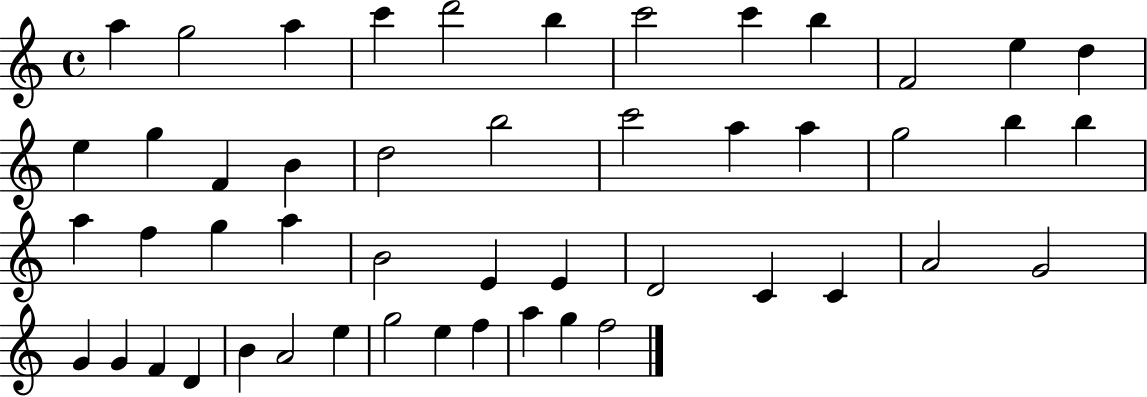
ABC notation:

X:1
T:
M:C
L:1/8
K:C
a2 g4 a2 | c'2 d'4 b2 | c'4 c'2 b2 | F4 e2 d2 |
e2 g2 F2 B2 | d4 b4 | c'4 a2 a2 | g4 b2 b2 |
a2 f2 g2 a2 | B4 E2 E2 | D4 C2 C2 | A4 G4 |
G2 G2 F2 D2 | B2 A4 e2 | g4 e2 f2 | a2 g2 f4 |]